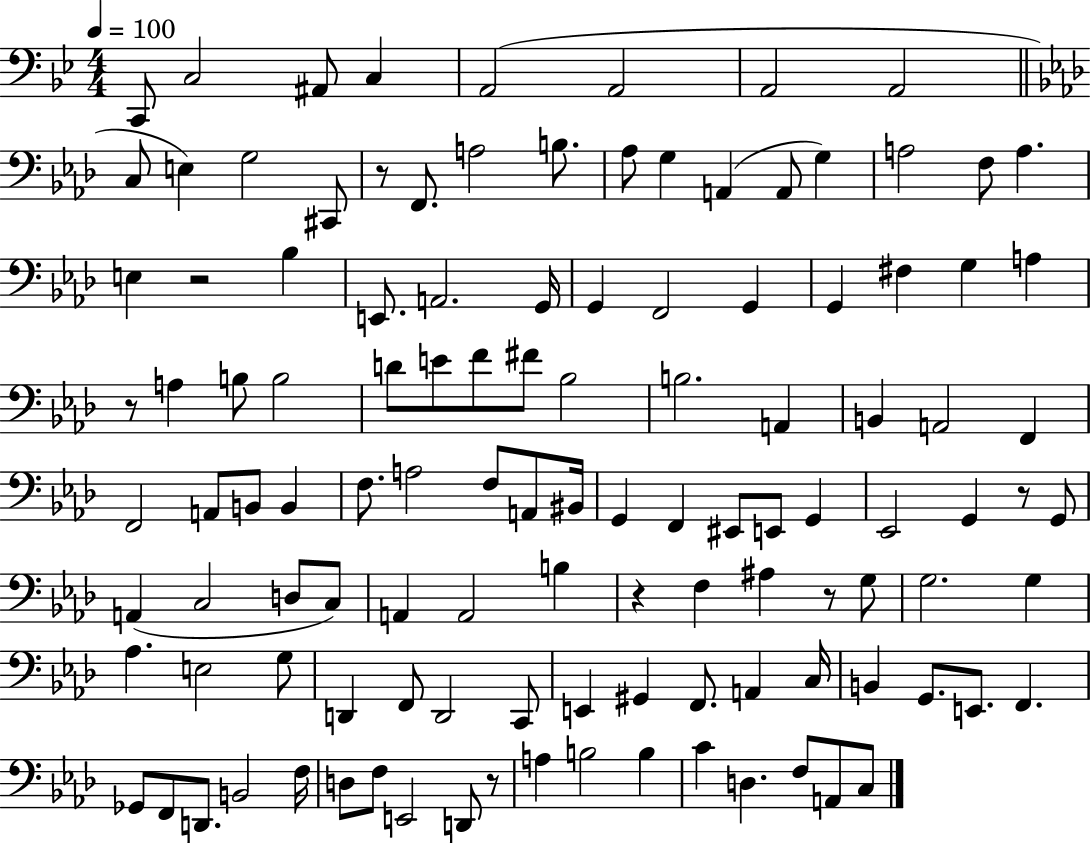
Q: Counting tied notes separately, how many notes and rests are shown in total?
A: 117